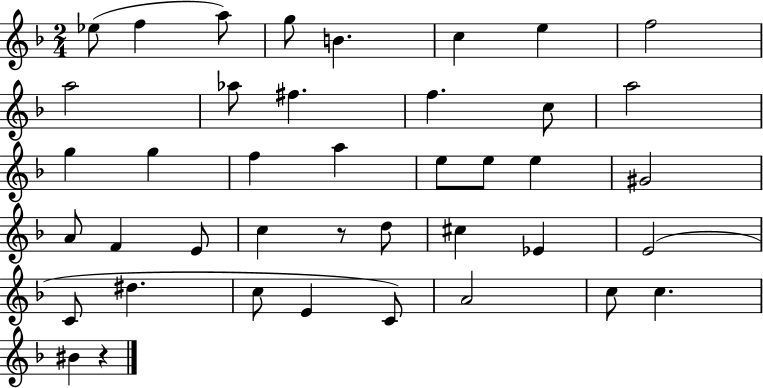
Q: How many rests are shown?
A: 2